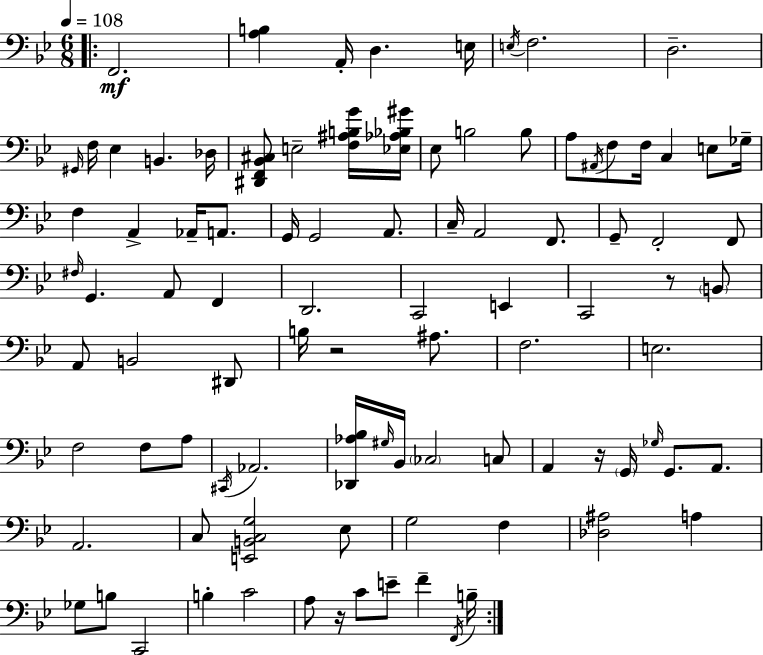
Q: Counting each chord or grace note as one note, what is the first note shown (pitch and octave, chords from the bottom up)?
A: F2